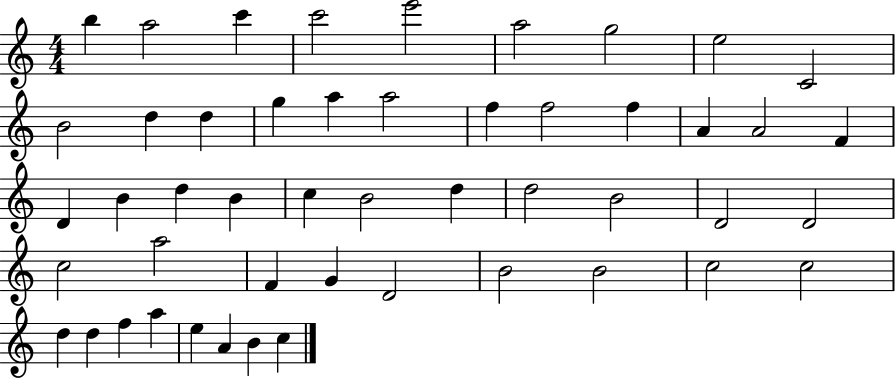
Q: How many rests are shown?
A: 0